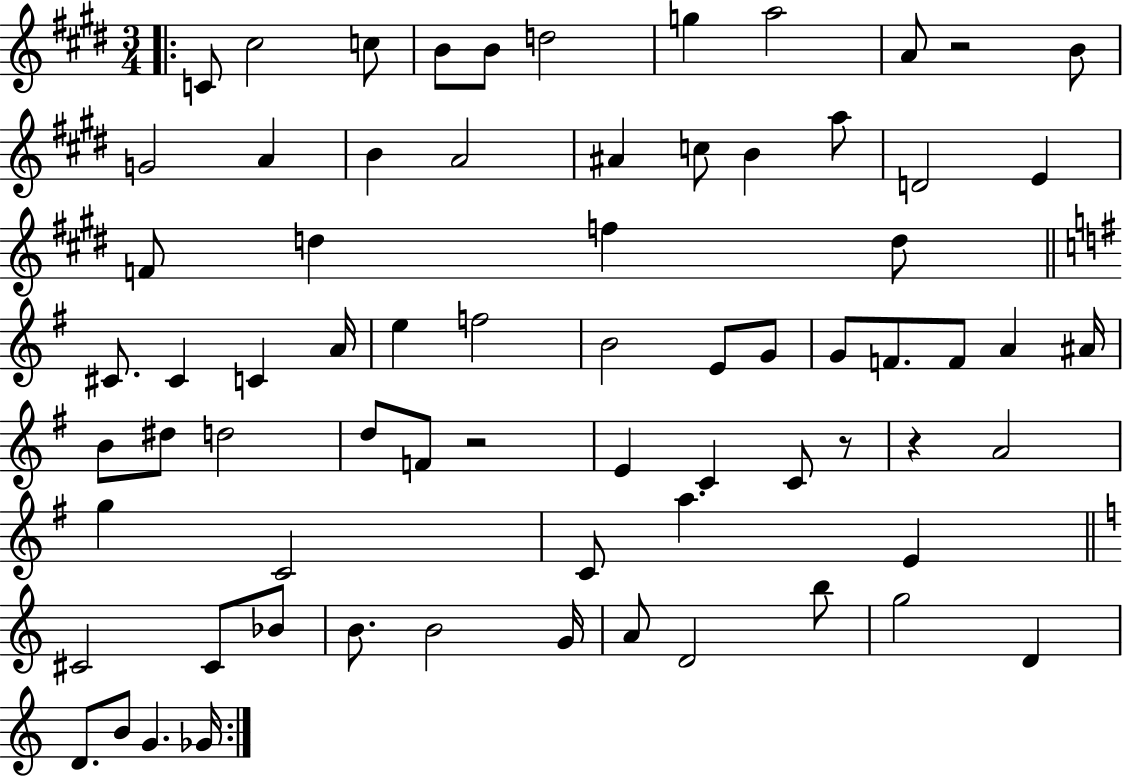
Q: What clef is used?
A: treble